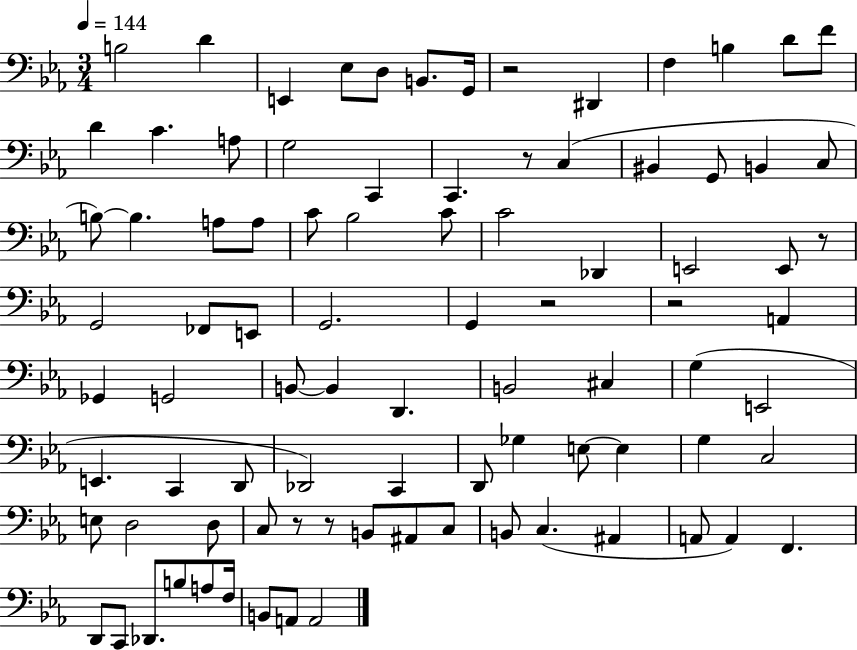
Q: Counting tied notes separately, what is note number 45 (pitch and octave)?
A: D2